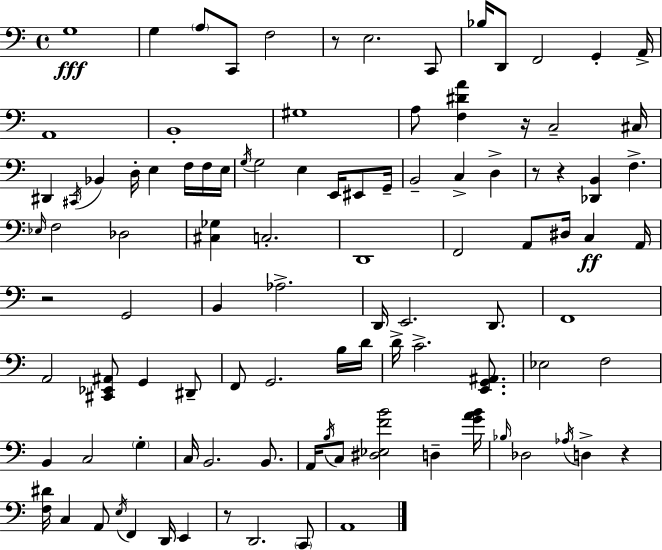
{
  \clef bass
  \time 4/4
  \defaultTimeSignature
  \key a \minor
  g1\fff | g4 \parenthesize a8 c,8 f2 | r8 e2. c,8 | bes16 d,8 f,2 g,4-. a,16-> | \break a,1 | b,1-. | gis1 | a8 <f dis' a'>4 r16 c2-- cis16 | \break dis,4 \acciaccatura { cis,16 } bes,4 d16-. e4 f16 f16 e16 | \acciaccatura { g16 } g2 e4 e,16 eis,8 g,16-- | b,2-- c4-> d4-> | r8 r4 <des, b,>4 f4.-> | \break \grace { ees16 } f2 des2 | <cis ges>4 c2.-. | d,1 | f,2 a,8 dis16 c4\ff a,16 | \break r2 g,2 | b,4 aes2.-> | d,16 e,2. d,8. | f,1 | \break a,2 <cis, ees, ais,>8 g,4 dis,8-- | f,8 g,2. b16 d'16 | d'16-> c'2.-> <e, g, ais,>8. | ees2 f2 | \break b,4 c2 \parenthesize g4-. | c16 b,2. b,8. | a,16 \acciaccatura { b16 } c8 <dis ees f' b'>2 d4-- <g' a' b'>16 | \grace { bes16 } des2 \acciaccatura { aes16 } d4-> r4 | \break <f dis'>16 c4 a,8 \acciaccatura { e16 } f,4 d,16 e,4 | r8 d,2. \parenthesize c,8 | a,1 | \bar "|."
}